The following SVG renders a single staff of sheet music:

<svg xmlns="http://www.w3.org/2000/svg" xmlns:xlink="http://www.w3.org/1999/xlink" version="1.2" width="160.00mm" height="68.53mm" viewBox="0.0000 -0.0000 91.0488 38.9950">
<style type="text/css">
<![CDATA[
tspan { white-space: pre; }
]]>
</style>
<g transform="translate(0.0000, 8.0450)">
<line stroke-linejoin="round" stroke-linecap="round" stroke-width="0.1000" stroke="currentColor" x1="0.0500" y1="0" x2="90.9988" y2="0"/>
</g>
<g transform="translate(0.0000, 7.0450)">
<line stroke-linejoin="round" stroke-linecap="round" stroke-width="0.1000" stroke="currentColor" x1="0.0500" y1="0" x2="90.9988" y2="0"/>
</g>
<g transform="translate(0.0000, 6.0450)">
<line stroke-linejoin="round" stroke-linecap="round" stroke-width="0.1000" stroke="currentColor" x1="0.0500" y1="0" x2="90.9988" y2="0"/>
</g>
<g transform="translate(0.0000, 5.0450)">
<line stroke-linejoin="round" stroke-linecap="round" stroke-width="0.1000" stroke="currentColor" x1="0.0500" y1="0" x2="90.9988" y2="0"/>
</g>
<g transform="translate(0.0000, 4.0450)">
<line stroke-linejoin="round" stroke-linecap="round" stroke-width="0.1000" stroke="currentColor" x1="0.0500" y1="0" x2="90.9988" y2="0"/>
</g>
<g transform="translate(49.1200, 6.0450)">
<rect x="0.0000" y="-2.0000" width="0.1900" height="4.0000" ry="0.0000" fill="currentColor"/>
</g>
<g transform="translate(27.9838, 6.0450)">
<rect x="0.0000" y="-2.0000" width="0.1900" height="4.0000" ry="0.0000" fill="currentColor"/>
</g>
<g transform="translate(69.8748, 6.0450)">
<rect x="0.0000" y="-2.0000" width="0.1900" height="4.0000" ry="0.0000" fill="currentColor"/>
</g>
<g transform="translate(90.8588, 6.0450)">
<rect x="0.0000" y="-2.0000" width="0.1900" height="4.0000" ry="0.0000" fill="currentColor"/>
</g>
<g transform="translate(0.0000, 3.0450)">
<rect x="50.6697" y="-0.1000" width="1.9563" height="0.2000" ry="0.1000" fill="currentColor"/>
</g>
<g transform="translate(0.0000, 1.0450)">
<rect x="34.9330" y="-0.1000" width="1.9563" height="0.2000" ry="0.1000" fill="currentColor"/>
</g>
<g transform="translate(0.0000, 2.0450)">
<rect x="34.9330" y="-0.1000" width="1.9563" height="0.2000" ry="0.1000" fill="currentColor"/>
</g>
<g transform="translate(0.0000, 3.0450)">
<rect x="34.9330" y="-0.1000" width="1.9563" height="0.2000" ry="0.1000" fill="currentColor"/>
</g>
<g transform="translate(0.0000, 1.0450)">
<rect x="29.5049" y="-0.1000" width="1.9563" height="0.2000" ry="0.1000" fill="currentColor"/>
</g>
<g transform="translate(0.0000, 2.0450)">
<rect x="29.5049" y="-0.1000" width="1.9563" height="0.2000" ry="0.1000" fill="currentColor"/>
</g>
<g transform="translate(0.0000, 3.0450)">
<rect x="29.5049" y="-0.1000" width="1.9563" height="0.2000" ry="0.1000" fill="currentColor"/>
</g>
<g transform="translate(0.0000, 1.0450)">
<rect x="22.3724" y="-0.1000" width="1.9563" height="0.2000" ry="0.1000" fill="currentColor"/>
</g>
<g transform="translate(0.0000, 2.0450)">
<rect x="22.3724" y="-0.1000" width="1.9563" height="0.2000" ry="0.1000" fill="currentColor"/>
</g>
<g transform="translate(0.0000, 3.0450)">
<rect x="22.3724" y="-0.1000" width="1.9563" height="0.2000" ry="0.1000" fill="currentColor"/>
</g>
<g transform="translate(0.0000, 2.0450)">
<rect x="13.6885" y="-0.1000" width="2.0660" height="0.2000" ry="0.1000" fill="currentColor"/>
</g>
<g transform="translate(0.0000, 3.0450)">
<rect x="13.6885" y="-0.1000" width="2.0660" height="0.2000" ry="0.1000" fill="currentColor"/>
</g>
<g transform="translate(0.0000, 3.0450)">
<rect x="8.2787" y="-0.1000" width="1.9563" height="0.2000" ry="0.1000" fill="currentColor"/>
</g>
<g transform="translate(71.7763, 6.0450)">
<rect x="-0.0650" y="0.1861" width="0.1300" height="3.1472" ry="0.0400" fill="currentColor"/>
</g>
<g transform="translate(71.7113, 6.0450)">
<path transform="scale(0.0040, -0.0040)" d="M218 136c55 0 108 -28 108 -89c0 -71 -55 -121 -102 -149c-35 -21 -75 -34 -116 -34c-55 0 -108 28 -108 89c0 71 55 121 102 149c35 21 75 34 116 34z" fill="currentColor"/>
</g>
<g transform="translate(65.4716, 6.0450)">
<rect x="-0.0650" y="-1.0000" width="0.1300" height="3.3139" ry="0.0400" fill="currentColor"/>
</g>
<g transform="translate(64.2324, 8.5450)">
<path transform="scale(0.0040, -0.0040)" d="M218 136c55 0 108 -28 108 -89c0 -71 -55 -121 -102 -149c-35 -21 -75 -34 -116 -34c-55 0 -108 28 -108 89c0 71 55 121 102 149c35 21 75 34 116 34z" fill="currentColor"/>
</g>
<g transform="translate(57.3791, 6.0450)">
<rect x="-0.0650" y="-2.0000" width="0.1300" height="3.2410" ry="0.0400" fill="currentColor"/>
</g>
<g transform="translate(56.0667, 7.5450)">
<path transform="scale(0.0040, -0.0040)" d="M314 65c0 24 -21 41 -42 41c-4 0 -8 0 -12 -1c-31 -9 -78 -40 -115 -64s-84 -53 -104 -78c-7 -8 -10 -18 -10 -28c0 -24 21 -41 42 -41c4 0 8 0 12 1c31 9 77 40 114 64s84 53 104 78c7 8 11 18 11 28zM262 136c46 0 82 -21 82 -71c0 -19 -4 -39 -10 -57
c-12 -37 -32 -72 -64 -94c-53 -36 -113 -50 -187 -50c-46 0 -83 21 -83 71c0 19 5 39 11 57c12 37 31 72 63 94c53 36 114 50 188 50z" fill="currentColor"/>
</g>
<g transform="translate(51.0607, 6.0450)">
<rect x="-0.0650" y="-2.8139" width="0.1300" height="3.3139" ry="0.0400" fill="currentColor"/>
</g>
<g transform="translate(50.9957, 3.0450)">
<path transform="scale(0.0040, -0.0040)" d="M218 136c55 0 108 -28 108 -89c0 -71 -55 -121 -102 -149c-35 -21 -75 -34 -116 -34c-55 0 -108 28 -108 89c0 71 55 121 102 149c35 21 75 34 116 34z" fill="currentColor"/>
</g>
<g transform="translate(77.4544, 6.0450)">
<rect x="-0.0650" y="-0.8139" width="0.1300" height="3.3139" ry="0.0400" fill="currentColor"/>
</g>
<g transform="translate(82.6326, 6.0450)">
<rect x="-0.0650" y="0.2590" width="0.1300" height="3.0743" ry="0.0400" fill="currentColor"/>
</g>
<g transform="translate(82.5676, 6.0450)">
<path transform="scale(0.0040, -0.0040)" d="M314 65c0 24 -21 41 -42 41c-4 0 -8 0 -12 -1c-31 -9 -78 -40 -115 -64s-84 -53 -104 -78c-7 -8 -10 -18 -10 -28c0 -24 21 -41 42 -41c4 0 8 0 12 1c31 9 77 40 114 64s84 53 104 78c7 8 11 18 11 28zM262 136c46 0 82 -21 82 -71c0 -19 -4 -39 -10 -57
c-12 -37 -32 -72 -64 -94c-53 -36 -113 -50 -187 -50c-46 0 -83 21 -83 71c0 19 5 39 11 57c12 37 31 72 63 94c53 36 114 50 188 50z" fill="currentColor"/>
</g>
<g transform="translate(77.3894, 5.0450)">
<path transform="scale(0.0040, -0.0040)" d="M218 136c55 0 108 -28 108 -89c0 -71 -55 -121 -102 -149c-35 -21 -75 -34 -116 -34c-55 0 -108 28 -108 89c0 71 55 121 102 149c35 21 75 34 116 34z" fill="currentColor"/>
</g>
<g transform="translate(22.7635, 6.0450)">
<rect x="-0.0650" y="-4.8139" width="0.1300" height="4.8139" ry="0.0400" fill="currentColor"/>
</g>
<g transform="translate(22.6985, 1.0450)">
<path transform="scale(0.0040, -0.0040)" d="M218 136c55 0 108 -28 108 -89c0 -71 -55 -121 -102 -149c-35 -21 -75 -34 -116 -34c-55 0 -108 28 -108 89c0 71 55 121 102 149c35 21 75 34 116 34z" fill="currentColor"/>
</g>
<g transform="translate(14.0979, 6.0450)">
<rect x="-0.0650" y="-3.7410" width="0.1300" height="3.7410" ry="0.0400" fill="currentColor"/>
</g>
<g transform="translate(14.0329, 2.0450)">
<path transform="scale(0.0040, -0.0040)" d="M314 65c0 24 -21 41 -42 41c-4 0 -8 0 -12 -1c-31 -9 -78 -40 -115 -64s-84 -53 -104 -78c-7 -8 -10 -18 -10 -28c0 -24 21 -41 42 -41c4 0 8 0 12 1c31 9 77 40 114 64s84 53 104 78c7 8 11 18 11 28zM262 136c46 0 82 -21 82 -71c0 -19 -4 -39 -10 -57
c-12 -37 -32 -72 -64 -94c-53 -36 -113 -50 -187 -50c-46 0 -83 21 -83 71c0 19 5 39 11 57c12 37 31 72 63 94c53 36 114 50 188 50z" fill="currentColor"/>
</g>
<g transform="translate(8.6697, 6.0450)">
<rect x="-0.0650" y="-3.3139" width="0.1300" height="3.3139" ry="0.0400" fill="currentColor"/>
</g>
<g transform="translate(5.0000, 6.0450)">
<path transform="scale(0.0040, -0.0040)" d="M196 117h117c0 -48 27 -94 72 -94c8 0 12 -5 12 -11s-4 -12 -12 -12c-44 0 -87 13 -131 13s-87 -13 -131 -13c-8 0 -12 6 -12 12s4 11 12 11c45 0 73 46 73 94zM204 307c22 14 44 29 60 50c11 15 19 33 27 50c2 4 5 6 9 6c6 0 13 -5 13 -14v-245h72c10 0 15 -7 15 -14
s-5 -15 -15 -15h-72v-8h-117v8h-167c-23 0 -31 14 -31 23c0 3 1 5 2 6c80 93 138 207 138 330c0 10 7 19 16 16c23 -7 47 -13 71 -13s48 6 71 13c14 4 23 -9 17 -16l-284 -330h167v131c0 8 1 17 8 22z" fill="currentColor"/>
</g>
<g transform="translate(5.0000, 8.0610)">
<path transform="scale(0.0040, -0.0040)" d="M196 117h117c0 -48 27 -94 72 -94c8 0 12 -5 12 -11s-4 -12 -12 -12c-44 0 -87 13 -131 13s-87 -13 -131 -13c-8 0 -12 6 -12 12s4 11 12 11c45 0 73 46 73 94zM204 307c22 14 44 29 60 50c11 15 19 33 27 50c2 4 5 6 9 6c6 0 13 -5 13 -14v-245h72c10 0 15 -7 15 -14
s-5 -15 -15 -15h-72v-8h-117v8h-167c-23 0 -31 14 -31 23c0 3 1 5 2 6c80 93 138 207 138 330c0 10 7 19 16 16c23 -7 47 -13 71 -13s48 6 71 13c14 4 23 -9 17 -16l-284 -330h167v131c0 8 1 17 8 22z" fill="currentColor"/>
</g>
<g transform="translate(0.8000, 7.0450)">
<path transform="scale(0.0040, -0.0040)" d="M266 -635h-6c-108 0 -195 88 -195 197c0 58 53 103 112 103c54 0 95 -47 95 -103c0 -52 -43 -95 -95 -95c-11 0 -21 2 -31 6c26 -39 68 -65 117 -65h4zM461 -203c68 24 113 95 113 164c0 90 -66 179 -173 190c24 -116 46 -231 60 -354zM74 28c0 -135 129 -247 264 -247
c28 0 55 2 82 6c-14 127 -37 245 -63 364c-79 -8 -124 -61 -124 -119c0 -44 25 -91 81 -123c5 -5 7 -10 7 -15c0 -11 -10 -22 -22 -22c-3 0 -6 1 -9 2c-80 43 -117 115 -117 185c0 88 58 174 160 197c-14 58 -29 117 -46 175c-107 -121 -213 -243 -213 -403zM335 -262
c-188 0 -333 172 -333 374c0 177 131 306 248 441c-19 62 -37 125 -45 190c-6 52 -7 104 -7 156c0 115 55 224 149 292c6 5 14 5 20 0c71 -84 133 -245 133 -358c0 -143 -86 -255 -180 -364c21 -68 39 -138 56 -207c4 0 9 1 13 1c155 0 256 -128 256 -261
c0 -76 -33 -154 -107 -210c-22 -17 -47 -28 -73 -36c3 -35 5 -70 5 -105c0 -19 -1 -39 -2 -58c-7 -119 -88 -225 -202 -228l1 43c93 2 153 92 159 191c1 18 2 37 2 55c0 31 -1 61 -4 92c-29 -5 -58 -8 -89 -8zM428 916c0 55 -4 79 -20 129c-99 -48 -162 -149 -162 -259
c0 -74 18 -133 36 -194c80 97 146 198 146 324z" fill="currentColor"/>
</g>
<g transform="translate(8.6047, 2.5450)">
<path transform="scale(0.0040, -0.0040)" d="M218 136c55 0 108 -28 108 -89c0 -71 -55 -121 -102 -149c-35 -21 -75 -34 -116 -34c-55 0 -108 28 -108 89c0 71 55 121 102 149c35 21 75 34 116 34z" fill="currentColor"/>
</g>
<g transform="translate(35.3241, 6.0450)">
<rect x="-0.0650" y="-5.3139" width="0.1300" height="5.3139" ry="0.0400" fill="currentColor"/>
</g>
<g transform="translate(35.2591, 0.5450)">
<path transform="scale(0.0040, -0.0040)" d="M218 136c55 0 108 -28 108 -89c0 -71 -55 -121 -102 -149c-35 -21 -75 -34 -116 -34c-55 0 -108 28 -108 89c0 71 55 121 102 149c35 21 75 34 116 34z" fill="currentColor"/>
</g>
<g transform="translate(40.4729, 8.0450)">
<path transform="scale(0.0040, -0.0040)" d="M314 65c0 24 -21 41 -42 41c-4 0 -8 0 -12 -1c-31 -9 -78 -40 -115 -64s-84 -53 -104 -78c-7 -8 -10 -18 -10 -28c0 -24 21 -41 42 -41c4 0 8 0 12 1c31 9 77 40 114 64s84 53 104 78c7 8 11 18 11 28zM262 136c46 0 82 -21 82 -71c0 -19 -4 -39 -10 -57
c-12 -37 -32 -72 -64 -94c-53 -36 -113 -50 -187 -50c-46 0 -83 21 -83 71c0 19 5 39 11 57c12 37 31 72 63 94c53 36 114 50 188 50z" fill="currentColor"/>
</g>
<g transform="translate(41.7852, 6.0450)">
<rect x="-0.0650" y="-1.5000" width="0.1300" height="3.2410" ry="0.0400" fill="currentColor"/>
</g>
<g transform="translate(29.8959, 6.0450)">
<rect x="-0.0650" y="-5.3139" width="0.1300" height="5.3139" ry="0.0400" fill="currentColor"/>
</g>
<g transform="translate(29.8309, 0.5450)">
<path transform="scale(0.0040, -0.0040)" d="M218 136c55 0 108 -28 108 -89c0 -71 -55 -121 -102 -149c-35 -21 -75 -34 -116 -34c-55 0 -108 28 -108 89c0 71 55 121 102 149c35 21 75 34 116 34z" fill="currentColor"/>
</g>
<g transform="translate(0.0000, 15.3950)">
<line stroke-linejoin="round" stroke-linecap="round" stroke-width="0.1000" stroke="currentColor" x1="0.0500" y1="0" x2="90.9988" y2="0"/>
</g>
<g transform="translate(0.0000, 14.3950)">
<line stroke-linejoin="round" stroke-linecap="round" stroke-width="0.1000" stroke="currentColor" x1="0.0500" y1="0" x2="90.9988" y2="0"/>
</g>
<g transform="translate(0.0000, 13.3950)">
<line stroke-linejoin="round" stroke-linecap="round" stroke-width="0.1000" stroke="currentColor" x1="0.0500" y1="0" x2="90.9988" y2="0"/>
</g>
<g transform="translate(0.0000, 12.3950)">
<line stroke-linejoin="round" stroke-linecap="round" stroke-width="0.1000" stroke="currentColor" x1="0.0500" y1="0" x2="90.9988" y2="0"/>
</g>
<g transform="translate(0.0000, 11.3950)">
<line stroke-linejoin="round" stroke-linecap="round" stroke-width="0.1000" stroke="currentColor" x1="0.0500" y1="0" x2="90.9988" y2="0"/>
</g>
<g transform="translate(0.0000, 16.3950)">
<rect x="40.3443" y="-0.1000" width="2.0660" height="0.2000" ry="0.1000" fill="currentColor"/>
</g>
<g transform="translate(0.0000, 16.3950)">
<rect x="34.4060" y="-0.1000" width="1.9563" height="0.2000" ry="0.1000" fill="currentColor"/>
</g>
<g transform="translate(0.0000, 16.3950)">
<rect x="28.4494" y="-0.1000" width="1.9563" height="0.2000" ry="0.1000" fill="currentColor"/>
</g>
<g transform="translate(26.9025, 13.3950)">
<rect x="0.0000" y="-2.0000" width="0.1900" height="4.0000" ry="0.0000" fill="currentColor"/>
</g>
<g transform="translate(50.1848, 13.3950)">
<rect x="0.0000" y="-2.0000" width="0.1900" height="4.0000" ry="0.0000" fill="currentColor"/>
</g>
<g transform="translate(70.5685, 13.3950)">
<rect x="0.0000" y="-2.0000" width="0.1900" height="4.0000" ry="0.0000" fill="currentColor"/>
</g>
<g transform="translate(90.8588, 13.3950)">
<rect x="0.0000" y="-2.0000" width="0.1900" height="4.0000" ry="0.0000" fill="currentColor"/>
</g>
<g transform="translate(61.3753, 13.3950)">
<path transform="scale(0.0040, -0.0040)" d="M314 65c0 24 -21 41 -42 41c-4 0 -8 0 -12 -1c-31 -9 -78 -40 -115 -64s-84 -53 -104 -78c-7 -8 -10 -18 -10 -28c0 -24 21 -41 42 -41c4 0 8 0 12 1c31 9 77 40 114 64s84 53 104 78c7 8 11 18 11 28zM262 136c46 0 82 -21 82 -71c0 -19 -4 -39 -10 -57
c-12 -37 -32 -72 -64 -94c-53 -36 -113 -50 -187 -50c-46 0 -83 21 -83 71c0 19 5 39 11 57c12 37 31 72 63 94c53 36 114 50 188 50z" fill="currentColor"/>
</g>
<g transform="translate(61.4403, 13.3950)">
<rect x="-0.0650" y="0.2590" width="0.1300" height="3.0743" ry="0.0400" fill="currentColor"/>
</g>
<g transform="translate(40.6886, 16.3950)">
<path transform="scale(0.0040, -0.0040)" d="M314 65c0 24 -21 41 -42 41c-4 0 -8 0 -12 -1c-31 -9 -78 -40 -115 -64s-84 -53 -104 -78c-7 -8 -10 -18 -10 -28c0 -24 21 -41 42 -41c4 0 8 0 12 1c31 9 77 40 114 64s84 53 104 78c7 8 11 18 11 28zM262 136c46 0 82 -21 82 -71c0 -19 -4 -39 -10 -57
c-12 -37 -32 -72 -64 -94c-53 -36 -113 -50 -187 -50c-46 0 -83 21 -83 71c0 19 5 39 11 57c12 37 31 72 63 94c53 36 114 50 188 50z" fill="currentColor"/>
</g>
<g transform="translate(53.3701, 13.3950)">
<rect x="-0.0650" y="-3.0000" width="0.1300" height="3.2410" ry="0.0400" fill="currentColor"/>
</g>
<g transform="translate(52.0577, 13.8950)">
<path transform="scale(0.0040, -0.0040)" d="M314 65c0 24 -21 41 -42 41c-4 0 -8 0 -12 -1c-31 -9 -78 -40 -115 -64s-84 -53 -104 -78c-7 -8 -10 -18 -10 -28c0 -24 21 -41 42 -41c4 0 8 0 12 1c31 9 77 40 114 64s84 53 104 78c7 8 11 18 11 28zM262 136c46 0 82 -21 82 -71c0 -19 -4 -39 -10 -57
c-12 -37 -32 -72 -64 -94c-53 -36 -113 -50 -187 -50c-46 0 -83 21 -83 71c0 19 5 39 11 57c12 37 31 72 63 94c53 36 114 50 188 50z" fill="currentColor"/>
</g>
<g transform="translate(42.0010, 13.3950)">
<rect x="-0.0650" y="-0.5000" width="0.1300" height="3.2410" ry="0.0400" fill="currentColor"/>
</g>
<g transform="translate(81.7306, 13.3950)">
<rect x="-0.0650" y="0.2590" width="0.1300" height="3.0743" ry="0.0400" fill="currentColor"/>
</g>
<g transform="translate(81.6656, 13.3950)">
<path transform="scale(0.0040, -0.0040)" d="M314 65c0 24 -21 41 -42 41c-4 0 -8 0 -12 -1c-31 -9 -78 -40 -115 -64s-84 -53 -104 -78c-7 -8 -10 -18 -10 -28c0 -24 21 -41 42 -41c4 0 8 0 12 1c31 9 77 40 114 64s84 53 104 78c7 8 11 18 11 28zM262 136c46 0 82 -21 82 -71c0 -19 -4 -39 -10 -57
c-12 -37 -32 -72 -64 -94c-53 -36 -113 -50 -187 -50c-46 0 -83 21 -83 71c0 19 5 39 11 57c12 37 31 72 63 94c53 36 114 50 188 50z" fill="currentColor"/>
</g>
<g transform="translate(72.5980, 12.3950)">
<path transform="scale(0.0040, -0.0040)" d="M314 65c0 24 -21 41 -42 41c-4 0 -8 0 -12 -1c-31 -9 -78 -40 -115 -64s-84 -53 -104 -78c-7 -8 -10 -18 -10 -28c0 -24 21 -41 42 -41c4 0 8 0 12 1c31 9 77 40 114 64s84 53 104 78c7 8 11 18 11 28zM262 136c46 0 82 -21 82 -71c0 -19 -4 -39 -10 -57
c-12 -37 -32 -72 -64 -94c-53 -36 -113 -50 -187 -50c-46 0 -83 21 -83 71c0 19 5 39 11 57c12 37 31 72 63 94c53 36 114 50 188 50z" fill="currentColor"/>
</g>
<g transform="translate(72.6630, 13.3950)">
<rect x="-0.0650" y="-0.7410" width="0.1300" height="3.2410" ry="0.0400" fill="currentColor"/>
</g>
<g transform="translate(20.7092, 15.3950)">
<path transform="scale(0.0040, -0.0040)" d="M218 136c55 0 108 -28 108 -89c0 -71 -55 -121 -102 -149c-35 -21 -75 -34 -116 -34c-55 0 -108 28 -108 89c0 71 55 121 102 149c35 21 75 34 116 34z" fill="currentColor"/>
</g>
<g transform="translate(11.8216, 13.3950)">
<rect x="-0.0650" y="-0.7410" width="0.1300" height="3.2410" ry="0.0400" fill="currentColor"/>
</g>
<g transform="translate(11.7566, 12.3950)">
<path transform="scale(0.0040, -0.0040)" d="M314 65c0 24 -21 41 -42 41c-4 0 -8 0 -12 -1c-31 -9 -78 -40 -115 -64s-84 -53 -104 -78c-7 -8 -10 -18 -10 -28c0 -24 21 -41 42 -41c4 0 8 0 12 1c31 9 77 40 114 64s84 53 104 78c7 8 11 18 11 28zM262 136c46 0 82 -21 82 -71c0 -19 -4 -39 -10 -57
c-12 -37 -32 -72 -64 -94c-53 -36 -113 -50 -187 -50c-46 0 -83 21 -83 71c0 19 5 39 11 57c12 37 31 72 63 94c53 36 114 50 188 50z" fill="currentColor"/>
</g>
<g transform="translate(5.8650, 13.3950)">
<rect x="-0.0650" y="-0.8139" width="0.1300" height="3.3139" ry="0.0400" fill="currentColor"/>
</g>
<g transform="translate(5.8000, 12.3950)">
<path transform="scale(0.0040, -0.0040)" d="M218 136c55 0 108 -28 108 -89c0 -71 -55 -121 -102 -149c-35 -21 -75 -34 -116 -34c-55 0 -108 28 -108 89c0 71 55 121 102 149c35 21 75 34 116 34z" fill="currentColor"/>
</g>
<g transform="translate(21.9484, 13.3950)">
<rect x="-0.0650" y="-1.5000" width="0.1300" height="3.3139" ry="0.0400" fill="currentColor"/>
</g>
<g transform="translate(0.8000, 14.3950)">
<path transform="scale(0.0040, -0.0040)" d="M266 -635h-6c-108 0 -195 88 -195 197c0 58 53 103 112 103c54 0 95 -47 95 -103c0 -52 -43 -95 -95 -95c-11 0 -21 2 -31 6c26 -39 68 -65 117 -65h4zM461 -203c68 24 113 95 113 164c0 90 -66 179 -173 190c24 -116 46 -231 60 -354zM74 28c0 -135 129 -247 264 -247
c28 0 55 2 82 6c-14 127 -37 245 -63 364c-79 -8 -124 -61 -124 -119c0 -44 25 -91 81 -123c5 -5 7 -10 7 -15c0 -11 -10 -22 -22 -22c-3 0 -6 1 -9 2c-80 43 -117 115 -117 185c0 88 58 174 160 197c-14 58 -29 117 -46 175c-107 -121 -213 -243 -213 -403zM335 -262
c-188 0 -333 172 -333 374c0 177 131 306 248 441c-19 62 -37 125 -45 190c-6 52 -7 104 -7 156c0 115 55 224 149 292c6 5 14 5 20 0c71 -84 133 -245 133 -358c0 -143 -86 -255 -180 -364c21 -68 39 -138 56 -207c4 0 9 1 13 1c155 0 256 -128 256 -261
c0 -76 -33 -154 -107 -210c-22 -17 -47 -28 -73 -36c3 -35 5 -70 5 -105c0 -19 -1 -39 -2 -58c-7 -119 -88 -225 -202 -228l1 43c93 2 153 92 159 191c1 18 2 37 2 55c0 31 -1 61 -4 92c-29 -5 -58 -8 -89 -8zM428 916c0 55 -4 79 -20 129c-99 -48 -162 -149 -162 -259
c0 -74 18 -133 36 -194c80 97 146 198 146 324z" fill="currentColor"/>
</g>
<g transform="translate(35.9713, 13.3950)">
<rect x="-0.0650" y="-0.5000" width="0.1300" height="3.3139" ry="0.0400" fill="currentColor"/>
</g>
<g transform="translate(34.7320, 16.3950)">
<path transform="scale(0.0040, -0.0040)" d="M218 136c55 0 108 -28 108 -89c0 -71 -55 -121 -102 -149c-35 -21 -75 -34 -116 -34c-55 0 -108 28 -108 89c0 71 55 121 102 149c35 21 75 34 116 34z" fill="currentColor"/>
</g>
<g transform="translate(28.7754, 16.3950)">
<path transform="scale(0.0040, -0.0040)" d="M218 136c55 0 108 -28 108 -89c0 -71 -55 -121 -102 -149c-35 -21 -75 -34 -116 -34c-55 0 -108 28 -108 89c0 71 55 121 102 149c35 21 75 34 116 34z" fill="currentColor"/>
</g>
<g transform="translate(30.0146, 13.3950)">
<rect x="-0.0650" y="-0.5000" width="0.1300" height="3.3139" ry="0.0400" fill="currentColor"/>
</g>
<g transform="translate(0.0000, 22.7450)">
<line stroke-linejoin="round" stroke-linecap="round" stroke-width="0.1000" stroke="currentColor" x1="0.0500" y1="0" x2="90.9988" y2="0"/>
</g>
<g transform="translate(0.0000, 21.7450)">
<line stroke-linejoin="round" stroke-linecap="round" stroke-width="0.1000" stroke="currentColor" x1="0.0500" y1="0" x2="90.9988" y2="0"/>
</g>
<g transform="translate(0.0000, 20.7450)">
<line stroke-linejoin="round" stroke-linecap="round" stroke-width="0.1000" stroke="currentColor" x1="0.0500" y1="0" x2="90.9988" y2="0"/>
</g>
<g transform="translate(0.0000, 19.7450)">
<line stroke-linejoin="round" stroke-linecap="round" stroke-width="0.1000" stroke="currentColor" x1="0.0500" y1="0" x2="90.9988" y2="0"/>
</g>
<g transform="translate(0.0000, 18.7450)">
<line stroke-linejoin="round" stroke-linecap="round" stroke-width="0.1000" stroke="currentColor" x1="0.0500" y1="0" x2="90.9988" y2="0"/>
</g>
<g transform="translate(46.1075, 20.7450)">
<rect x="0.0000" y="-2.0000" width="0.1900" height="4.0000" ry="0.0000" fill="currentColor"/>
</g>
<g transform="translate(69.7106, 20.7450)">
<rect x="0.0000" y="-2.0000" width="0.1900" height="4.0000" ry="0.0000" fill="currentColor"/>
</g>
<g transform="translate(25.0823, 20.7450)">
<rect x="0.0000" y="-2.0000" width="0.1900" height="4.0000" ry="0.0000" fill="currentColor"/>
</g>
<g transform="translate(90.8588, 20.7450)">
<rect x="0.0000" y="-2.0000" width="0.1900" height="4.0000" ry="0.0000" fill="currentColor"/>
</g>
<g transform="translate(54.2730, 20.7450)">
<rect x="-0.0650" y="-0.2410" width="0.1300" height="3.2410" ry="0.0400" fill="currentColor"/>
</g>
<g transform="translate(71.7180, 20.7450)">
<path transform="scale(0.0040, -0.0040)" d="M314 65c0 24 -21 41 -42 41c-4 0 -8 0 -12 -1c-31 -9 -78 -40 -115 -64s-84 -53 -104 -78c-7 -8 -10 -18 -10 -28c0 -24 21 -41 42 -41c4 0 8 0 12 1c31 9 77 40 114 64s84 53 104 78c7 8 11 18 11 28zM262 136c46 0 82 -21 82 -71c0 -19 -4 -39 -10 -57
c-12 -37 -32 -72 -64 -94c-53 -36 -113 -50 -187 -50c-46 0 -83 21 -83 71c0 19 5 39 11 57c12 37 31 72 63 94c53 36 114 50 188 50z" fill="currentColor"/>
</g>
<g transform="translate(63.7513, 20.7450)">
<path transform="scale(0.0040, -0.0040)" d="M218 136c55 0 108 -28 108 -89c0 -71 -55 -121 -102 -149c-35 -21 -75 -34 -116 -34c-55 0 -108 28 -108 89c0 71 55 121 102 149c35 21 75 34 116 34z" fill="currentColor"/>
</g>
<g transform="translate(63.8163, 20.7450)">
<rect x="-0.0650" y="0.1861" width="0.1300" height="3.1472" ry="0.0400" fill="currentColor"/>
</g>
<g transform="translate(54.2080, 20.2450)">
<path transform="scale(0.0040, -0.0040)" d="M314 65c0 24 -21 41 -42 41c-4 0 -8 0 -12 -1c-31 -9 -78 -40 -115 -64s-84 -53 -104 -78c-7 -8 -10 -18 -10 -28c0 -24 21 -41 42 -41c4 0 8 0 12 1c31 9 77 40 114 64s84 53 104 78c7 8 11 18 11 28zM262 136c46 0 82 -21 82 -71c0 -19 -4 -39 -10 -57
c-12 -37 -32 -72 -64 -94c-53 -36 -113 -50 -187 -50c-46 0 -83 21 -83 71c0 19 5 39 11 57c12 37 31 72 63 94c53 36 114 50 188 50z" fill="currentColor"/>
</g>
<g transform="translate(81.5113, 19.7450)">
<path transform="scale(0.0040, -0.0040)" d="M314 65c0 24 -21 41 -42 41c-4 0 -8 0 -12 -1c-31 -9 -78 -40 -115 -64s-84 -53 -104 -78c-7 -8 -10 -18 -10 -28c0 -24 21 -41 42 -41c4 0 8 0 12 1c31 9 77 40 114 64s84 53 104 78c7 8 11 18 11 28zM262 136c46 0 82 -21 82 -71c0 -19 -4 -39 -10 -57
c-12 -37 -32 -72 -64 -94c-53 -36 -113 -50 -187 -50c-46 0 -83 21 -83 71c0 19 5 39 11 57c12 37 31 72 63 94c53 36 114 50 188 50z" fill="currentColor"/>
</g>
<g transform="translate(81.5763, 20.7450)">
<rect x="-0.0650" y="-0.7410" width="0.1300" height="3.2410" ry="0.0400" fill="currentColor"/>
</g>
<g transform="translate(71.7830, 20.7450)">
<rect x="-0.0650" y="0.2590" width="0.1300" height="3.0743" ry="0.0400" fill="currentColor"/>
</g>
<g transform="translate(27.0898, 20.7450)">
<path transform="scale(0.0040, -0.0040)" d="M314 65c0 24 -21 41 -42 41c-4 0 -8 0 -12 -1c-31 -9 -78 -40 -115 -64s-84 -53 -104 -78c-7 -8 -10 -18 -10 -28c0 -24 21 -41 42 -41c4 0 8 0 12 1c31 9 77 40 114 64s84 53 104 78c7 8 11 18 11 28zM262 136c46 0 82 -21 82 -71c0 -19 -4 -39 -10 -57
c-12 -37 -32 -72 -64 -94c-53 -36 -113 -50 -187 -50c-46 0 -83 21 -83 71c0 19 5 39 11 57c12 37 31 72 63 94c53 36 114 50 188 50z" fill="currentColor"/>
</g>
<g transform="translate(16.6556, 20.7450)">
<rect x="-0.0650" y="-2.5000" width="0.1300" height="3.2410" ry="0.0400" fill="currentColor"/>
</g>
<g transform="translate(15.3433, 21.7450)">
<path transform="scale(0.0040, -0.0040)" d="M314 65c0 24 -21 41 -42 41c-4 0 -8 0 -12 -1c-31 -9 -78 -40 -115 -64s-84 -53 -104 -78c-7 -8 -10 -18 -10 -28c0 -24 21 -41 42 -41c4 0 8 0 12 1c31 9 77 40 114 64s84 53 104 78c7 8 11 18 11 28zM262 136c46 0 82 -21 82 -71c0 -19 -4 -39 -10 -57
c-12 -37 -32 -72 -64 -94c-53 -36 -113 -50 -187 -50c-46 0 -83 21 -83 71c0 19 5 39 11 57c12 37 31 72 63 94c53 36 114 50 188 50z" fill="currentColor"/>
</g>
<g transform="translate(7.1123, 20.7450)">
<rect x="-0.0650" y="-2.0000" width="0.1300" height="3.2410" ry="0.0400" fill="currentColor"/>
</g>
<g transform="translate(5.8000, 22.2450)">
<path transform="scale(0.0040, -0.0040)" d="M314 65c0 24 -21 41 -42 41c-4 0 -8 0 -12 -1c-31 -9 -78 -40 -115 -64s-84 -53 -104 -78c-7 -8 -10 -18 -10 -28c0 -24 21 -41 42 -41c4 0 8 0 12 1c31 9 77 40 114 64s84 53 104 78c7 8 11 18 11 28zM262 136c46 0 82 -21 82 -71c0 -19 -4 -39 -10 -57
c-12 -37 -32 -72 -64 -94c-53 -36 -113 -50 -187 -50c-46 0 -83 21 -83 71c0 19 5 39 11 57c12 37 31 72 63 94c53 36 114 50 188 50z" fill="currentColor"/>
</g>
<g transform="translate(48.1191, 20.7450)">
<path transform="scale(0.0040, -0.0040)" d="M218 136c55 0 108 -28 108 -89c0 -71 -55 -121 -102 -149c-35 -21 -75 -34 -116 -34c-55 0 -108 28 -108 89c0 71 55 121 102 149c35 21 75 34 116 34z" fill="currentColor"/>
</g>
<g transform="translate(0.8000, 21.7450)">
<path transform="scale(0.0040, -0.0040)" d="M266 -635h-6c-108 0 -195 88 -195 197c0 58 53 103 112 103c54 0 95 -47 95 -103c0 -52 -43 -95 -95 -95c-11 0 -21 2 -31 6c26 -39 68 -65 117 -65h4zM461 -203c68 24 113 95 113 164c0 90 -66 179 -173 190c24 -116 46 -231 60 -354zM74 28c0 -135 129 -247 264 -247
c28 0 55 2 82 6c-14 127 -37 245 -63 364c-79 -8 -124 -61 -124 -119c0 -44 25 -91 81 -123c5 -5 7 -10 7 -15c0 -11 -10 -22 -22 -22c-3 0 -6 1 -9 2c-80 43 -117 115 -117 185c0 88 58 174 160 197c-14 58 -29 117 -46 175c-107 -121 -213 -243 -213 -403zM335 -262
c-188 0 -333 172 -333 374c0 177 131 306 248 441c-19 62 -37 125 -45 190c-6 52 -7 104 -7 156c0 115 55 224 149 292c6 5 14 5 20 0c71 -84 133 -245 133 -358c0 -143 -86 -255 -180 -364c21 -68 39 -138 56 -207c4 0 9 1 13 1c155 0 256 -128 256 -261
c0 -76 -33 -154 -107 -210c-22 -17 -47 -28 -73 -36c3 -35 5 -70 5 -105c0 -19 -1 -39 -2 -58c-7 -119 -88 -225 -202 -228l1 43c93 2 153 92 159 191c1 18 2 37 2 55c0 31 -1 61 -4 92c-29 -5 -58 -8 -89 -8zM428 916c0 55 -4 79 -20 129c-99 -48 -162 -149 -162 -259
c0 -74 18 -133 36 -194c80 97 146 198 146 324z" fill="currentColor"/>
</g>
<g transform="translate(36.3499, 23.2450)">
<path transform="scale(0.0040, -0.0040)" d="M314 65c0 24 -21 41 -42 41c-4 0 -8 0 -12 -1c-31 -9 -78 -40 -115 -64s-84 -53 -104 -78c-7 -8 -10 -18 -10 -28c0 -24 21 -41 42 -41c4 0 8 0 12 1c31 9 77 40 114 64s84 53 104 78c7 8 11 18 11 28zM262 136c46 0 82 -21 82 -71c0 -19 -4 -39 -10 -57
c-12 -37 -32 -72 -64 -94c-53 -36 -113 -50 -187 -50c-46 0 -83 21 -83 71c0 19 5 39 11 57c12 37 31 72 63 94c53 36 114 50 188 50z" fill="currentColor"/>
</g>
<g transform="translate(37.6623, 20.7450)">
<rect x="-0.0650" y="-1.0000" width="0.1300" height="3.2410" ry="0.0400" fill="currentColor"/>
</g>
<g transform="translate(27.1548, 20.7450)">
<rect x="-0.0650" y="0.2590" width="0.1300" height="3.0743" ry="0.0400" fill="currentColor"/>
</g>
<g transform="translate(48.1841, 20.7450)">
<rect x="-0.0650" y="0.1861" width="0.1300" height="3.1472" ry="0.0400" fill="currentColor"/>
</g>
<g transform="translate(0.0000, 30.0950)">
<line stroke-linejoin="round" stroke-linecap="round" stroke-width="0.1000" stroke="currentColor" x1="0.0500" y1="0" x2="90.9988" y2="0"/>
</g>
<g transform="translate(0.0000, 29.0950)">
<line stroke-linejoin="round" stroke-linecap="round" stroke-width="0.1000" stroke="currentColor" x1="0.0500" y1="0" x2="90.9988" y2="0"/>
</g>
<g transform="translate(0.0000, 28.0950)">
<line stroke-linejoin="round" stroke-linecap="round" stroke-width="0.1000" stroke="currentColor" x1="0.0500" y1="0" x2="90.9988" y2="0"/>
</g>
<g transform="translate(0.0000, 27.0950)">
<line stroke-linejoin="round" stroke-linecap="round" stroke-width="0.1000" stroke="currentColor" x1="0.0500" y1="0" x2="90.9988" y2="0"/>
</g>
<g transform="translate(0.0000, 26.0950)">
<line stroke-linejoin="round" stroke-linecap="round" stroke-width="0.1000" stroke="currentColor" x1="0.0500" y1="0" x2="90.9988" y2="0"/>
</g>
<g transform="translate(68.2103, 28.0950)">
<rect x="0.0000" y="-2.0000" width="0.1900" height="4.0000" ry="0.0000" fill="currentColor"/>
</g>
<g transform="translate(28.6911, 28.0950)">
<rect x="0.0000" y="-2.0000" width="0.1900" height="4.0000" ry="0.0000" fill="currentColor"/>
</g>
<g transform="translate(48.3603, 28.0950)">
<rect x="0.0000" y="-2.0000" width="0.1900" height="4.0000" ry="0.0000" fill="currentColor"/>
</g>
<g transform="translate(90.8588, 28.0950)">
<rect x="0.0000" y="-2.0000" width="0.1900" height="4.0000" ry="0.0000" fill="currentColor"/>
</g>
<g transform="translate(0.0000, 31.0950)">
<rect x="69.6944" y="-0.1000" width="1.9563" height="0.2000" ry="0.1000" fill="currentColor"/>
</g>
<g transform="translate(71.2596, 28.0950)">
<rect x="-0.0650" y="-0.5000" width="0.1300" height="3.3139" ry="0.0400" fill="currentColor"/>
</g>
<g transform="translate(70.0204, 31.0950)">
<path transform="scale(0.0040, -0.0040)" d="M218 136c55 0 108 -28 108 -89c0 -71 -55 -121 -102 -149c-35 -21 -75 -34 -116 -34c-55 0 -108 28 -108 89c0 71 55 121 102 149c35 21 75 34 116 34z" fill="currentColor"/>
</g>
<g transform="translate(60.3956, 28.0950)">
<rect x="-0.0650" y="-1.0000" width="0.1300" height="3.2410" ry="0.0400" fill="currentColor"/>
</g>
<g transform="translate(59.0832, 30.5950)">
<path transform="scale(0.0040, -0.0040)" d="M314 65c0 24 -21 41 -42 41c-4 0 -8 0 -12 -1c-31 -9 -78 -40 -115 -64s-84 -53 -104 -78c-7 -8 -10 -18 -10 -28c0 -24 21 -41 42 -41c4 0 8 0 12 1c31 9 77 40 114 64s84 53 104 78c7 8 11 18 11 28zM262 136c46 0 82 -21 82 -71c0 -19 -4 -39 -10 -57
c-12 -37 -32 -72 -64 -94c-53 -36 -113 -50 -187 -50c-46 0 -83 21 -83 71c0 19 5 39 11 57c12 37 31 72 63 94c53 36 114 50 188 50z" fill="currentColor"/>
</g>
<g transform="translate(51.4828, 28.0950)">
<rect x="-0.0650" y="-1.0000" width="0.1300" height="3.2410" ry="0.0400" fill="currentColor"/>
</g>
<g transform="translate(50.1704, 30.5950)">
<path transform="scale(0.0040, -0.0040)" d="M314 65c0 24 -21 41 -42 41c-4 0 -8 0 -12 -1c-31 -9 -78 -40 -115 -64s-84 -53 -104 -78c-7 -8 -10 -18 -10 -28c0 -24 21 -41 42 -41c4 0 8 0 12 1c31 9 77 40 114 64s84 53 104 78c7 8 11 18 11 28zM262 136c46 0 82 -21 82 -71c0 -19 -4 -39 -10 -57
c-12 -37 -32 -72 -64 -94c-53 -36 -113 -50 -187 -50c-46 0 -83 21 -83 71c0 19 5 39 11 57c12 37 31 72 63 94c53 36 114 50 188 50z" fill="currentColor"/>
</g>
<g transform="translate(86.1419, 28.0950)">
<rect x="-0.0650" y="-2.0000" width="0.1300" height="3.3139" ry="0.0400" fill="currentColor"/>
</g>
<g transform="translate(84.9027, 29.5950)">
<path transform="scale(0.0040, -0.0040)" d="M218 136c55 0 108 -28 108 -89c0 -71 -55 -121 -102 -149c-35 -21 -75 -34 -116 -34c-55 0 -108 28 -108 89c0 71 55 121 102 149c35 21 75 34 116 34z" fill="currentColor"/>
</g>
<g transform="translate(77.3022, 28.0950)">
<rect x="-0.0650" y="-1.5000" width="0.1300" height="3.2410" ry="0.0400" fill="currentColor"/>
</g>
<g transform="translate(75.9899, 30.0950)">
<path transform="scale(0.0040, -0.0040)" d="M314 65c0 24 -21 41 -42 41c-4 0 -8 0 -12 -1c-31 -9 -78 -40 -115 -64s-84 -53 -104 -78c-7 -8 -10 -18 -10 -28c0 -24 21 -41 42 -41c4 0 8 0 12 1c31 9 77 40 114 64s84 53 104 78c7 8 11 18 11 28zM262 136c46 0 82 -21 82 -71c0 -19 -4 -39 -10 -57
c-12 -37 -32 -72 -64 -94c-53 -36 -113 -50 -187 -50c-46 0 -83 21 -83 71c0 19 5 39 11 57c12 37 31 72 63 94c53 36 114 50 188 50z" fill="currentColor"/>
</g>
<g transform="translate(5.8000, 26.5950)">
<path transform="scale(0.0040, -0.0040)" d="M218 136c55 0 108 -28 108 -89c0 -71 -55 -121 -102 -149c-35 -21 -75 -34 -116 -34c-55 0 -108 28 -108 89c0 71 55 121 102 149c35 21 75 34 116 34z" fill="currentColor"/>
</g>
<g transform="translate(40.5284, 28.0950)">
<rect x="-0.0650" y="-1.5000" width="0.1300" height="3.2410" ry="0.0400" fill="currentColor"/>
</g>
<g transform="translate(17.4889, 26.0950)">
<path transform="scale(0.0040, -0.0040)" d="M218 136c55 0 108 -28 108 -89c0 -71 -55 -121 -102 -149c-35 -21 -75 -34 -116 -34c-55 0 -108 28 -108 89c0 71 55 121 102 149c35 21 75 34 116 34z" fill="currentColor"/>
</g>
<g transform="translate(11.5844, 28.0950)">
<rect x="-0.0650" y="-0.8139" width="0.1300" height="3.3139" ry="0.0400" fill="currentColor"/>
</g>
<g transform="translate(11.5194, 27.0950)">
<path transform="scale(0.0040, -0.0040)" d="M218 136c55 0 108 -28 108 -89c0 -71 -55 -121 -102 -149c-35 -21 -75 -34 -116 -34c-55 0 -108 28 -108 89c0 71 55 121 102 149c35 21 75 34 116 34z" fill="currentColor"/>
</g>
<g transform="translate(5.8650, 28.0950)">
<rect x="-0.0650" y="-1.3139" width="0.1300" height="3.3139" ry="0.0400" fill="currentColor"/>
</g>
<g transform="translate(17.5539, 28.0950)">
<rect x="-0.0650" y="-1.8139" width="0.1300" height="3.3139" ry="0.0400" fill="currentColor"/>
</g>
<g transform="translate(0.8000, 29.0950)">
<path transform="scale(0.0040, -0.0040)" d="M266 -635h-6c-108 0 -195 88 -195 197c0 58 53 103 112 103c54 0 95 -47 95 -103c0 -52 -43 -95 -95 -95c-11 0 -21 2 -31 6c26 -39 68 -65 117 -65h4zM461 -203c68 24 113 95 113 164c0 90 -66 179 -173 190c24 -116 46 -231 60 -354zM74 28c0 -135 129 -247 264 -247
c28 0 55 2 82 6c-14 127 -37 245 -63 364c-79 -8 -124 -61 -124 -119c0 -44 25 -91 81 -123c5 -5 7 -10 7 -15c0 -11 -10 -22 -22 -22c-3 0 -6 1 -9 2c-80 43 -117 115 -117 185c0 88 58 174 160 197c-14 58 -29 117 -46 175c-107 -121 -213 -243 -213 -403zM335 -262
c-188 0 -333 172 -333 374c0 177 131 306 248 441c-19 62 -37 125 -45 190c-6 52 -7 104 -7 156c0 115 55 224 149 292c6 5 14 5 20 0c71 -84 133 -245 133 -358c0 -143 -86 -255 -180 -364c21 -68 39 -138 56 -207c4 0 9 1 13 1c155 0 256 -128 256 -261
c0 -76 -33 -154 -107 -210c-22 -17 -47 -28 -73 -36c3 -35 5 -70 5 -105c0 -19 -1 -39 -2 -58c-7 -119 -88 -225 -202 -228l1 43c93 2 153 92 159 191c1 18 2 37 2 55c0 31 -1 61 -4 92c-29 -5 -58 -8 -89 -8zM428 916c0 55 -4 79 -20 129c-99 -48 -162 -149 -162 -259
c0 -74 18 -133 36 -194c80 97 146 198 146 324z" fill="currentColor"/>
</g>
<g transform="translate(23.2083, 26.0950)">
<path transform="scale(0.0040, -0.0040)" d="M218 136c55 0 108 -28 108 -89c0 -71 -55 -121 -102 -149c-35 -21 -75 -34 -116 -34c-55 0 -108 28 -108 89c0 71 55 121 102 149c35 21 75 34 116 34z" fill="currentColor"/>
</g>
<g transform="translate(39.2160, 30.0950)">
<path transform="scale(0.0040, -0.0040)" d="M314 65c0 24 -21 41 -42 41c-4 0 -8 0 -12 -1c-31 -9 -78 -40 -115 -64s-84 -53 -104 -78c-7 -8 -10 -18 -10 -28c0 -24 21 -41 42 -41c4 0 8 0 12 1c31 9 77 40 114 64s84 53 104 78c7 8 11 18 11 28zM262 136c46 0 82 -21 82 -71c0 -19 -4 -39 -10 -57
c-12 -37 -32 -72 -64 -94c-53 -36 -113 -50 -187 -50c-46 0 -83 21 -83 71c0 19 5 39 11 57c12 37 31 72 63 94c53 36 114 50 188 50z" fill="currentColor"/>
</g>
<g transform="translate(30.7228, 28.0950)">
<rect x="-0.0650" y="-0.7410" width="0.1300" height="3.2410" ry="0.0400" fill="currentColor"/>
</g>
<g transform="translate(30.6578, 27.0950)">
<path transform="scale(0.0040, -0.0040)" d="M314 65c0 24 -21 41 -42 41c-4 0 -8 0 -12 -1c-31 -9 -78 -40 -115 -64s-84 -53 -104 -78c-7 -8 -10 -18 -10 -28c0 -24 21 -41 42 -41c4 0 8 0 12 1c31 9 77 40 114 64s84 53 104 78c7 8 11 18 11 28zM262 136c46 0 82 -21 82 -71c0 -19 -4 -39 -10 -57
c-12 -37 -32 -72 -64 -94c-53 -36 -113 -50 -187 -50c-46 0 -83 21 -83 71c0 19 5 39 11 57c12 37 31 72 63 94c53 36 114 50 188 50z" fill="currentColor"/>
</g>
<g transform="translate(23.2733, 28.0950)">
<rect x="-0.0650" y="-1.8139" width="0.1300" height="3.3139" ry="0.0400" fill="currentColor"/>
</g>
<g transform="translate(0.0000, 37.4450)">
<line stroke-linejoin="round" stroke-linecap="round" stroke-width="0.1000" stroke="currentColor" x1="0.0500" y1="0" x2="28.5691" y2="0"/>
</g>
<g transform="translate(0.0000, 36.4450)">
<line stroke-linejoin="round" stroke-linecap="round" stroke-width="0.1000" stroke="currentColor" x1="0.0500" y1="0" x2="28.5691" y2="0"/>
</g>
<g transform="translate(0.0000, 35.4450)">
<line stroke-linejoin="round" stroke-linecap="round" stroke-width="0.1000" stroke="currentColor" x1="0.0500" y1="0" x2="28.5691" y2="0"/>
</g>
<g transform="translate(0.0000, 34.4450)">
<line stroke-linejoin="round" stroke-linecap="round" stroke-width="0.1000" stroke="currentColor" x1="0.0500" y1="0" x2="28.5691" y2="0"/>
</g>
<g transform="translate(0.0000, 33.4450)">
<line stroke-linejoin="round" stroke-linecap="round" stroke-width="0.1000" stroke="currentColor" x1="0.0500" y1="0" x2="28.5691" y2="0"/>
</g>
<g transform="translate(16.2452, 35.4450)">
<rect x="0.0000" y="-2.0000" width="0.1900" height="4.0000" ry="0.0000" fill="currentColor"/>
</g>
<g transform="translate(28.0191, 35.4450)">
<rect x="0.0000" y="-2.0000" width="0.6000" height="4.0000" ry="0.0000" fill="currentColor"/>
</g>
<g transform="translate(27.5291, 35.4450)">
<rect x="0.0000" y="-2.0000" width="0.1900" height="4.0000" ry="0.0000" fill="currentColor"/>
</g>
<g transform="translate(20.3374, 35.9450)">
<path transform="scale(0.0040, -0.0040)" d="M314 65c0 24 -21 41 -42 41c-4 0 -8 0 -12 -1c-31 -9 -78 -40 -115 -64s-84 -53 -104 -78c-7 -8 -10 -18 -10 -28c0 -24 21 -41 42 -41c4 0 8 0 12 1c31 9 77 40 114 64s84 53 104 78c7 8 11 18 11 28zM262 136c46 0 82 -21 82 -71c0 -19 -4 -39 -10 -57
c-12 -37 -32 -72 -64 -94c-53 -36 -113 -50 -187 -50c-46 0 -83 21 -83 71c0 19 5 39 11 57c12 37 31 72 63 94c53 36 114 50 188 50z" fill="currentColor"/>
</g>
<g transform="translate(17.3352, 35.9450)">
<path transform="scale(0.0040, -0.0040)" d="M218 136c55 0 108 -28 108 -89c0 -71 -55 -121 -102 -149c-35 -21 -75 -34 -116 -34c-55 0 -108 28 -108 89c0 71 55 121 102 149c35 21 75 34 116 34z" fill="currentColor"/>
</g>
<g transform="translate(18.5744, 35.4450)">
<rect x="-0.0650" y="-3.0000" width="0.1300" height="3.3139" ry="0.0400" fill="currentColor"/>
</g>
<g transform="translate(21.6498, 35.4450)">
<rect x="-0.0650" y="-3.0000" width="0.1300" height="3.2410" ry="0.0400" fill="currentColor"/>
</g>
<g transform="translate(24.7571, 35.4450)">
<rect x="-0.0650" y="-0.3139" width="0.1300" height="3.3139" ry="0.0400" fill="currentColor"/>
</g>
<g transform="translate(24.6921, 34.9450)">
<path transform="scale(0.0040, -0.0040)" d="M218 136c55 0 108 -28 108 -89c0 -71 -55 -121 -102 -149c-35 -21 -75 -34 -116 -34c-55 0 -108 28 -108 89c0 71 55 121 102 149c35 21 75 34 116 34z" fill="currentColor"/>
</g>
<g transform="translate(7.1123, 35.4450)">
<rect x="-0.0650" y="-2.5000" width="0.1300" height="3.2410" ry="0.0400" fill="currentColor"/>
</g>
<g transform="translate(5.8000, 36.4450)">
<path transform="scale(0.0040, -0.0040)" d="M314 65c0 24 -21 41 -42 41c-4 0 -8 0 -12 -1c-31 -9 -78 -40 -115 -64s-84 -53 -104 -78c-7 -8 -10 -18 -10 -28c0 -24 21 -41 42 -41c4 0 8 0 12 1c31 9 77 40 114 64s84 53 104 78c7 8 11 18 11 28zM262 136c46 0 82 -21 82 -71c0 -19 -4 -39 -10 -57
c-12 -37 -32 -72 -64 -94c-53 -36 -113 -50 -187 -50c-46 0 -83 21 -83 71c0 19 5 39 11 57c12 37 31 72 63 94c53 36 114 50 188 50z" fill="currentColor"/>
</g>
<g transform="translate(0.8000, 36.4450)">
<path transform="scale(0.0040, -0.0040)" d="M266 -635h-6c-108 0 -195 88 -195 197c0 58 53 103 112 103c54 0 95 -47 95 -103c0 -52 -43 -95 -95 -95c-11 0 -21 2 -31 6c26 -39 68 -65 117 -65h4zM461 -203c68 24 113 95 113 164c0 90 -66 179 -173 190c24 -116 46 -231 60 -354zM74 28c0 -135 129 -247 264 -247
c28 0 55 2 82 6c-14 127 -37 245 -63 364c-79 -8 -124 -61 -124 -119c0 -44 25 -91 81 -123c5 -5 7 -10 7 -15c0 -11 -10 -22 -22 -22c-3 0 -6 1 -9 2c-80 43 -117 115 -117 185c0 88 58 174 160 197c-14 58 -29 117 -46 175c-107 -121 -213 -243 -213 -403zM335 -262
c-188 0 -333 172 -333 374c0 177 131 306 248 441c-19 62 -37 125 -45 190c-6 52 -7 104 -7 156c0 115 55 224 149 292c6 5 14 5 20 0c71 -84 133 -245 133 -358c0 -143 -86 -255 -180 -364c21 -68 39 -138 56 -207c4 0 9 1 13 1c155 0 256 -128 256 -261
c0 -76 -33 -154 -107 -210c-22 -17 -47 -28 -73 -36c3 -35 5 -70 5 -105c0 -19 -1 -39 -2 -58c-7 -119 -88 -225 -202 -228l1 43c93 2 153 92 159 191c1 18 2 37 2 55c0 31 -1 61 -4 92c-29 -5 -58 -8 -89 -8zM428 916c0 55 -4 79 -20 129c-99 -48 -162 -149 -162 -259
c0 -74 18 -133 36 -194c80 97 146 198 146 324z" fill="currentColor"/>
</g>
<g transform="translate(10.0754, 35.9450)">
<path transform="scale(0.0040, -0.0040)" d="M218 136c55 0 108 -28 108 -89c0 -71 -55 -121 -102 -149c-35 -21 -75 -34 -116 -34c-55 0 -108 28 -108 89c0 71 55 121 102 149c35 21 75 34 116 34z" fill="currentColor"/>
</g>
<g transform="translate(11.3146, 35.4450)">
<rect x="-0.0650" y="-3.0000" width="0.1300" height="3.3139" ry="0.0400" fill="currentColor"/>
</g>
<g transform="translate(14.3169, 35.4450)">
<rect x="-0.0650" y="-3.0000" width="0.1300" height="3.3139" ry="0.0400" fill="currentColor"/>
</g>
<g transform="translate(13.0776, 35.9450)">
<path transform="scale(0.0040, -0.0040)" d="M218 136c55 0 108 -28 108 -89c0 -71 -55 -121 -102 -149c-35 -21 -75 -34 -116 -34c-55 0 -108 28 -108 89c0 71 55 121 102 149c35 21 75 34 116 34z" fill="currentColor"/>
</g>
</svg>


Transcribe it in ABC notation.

X:1
T:
M:4/4
L:1/8
K:C
b2 c'4 e'2 | f'2 f'2 E4 | a2 F4 D2 | B2 d2 B4 |
d2 d4 E2 | C2 C2 C4 | A4 B4 | d4 B4 |
F4 G4 | B4 D4 | B2 c4 B2 | B4 d4 |
e2 d2 f2 f2 | d4 E4 | D4 D4 | C2 E4 F2 |
G4 A2 A2 | A2 A4 c2 |]